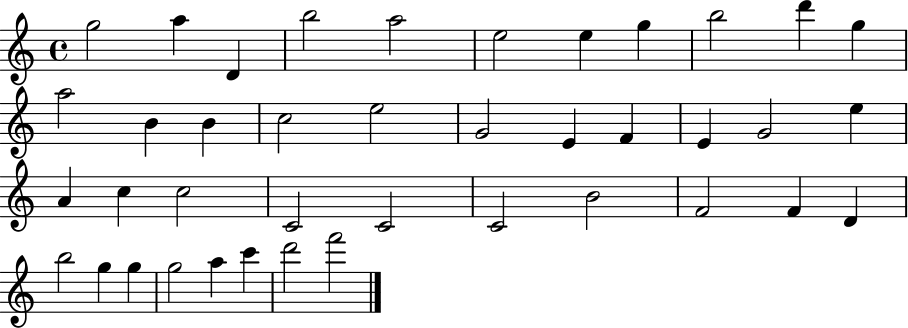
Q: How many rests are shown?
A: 0